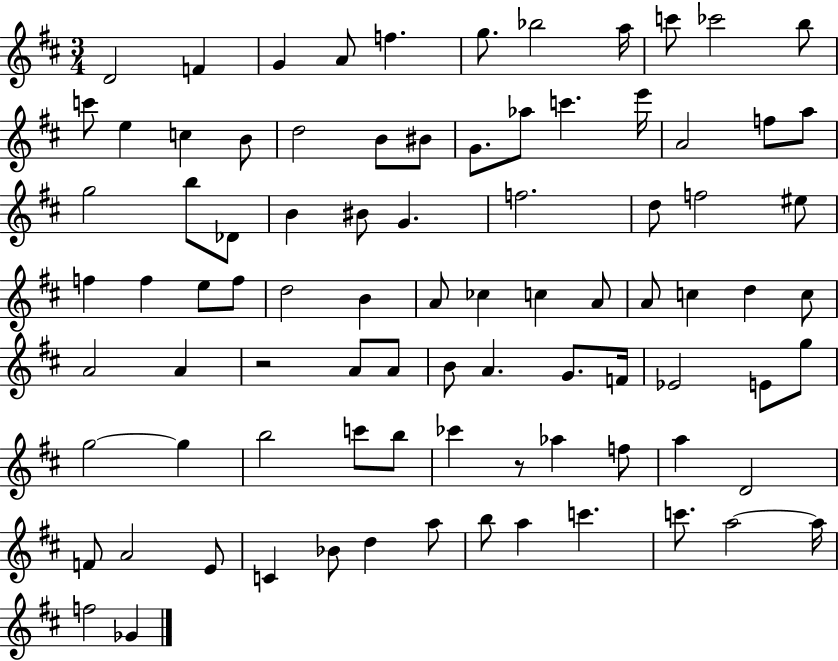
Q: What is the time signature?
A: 3/4